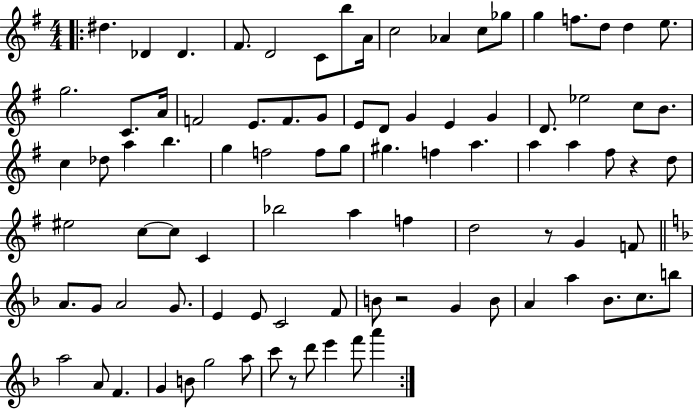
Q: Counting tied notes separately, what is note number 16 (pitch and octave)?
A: D5